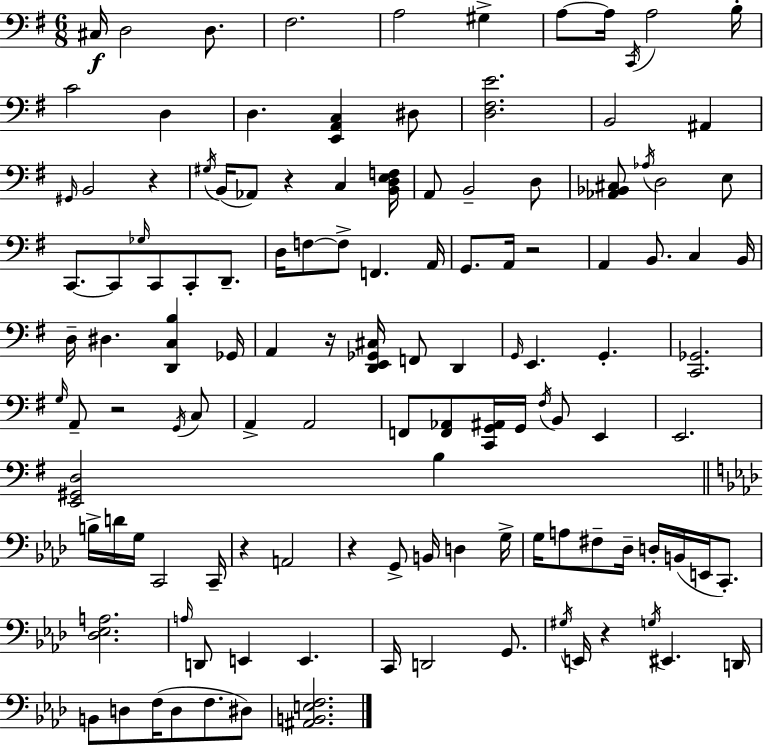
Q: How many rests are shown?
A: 8